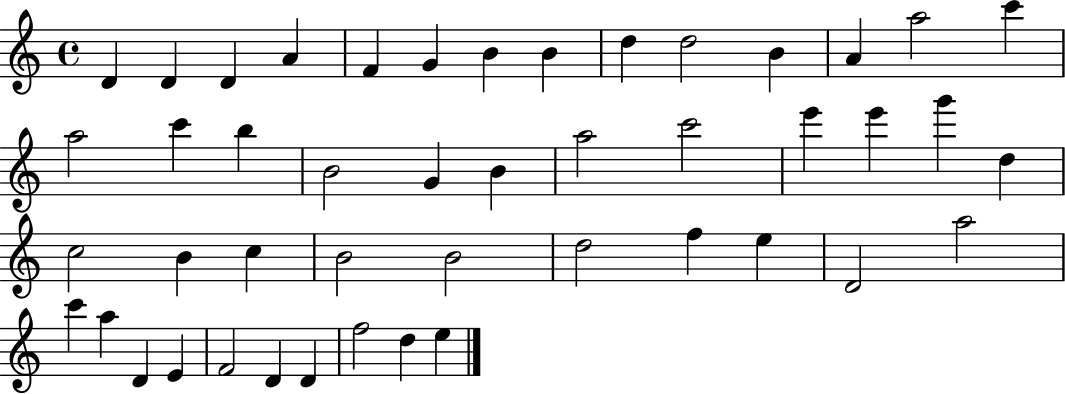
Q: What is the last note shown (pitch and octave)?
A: E5